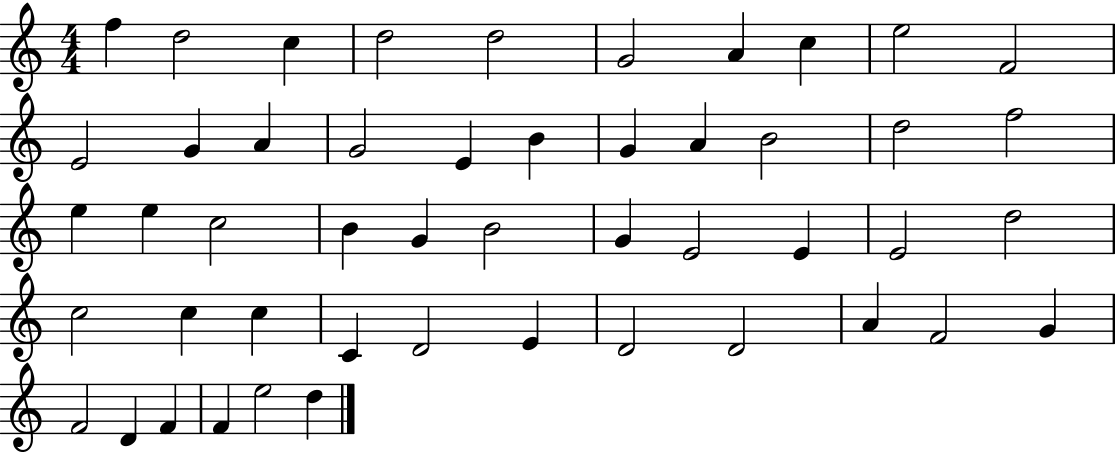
X:1
T:
M:4/4
L:1/8
K:C
f2 d4 c2 | d4 d4 | G4 A2 c2 | e4 F4 |
E4 G2 A2 | G4 E2 B2 | G2 A2 B4 | d4 f4 |
e2 e2 c4 | B2 G2 B4 | G2 E4 E2 | E4 d4 |
c4 c2 c2 | C2 D4 E2 | D4 D4 | A2 F4 G2 |
F4 D2 F2 | F2 e4 d2 |]